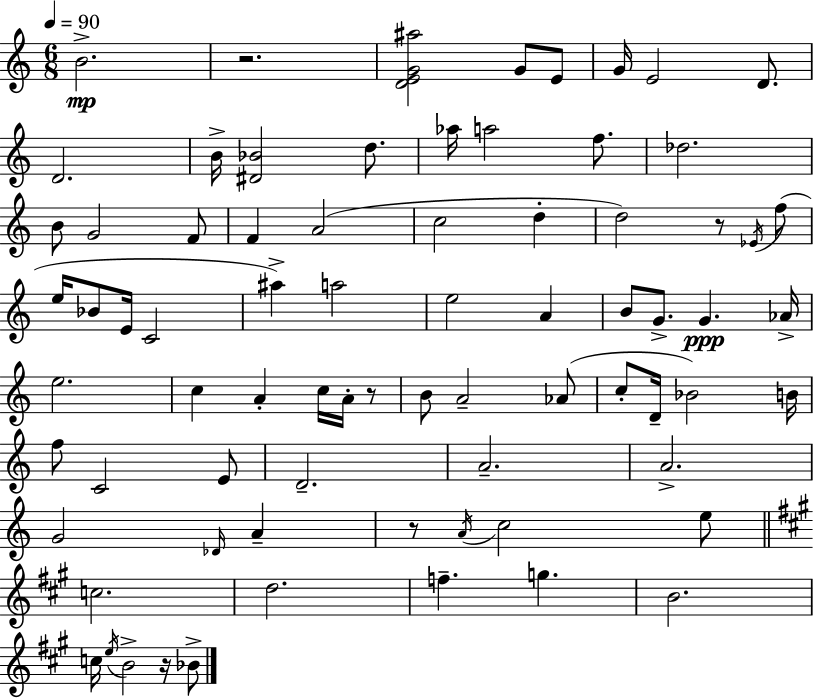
B4/h. R/h. [D4,E4,G4,A#5]/h G4/e E4/e G4/s E4/h D4/e. D4/h. B4/s [D#4,Bb4]/h D5/e. Ab5/s A5/h F5/e. Db5/h. B4/e G4/h F4/e F4/q A4/h C5/h D5/q D5/h R/e {Eb4/s} F5/e E5/s Bb4/e E4/s C4/h A#5/q A5/h E5/h A4/q B4/e G4/e. G4/q. Ab4/s E5/h. C5/q A4/q C5/s A4/s R/e B4/e A4/h Ab4/e C5/e D4/s Bb4/h B4/s F5/e C4/h E4/e D4/h. A4/h. A4/h. G4/h {Db4/s} A4/q R/e {A4/s} C5/h E5/e C5/h. D5/h. F5/q. G5/q. B4/h. C5/s {E5/s} B4/h R/s Bb4/e